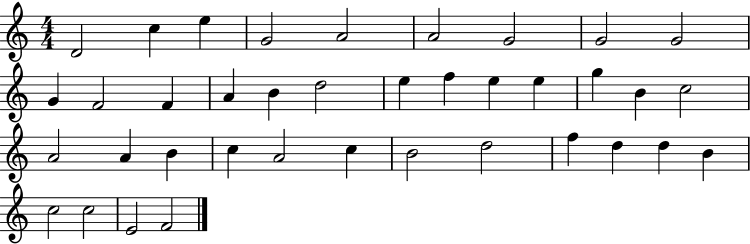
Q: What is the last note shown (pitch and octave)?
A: F4